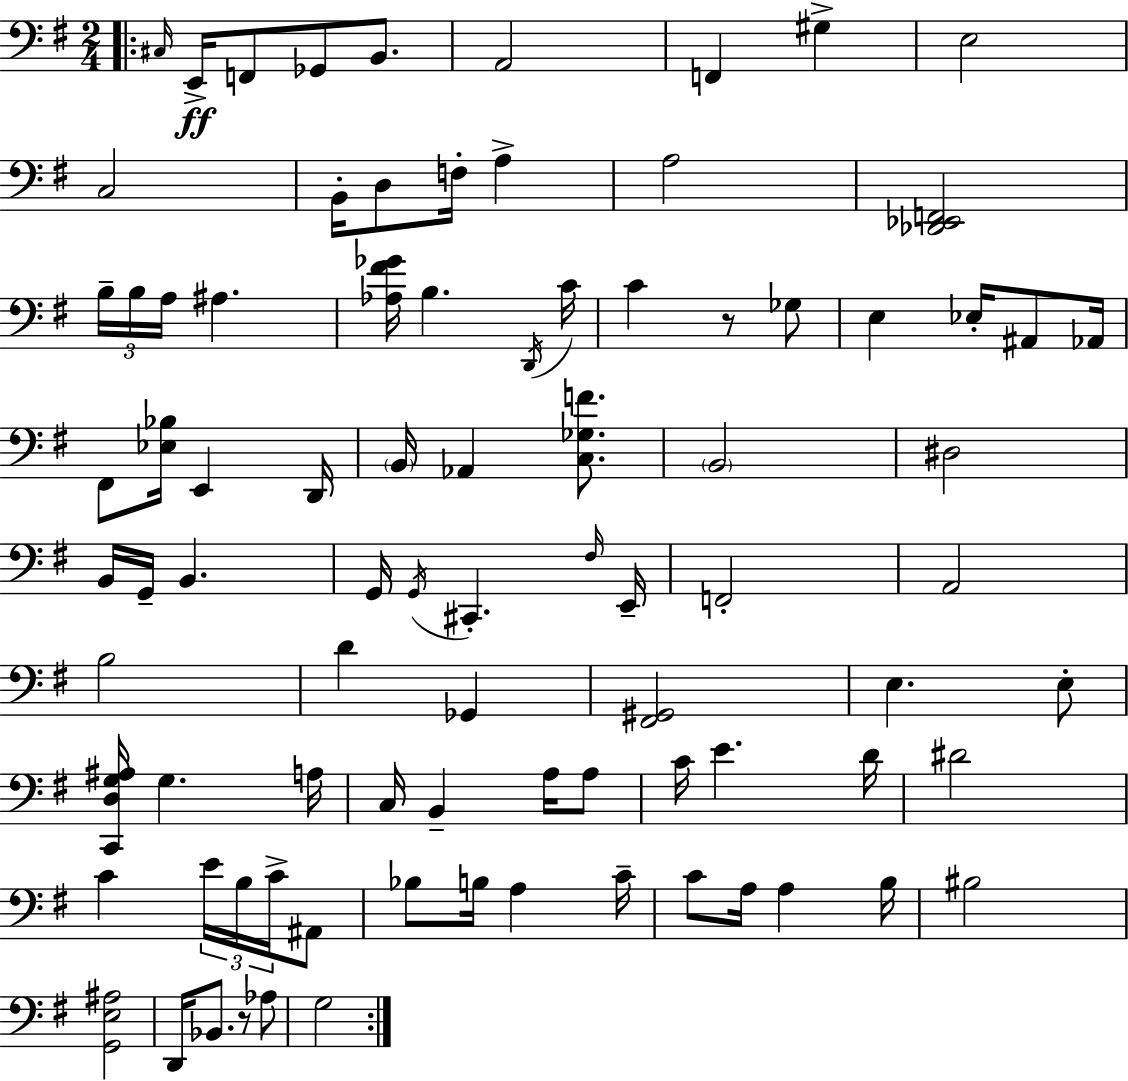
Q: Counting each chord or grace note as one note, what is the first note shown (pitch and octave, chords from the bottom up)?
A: C#3